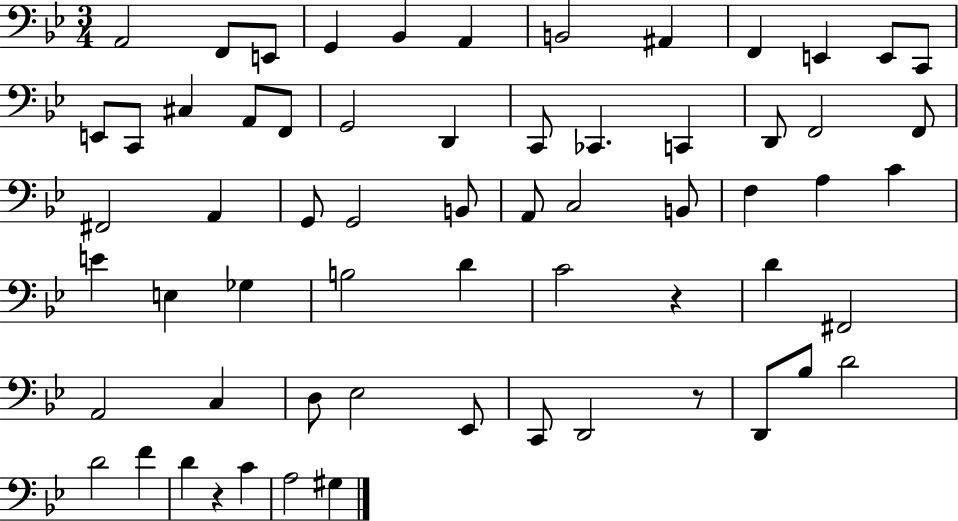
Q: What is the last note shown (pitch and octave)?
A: G#3